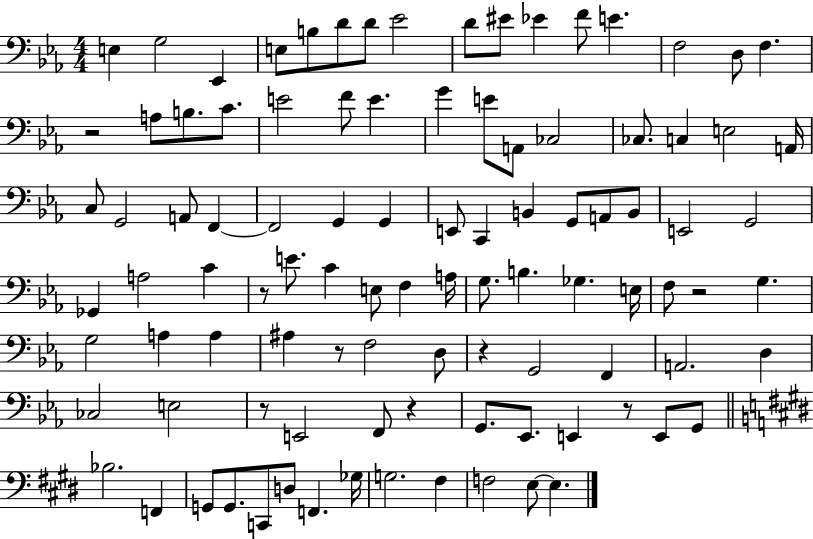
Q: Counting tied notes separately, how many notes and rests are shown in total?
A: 99